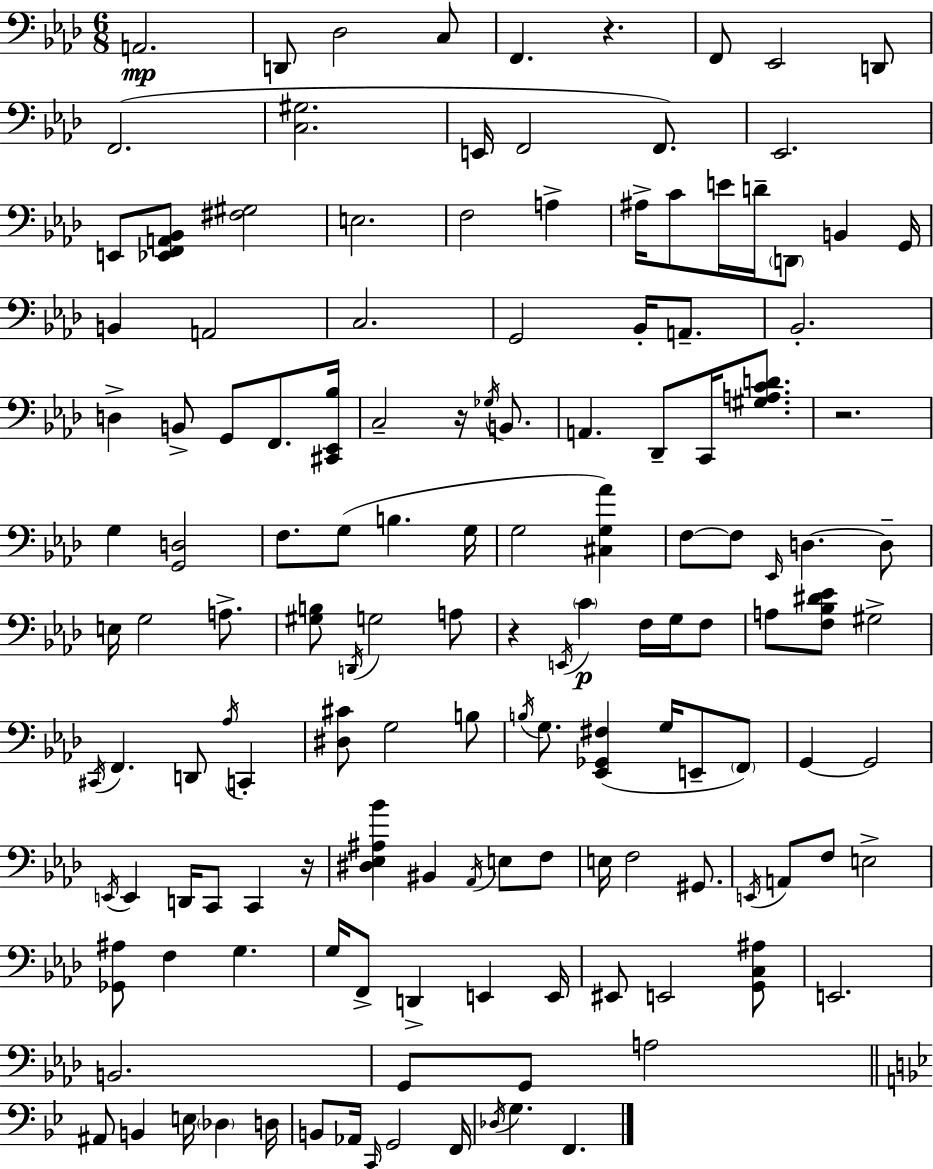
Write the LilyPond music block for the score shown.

{
  \clef bass
  \numericTimeSignature
  \time 6/8
  \key aes \major
  a,2.\mp | d,8 des2 c8 | f,4. r4. | f,8 ees,2 d,8 | \break f,2.( | <c gis>2. | e,16 f,2 f,8.) | ees,2. | \break e,8 <ees, f, a, bes,>8 <fis gis>2 | e2. | f2 a4-> | ais16-> c'8 e'16 d'16-- \parenthesize d,8 b,4 g,16 | \break b,4 a,2 | c2. | g,2 bes,16-. a,8.-- | bes,2.-. | \break d4-> b,8-> g,8 f,8. <cis, ees, bes>16 | c2-- r16 \acciaccatura { ges16 } b,8. | a,4. des,8-- c,16 <gis a c' d'>8. | r2. | \break g4 <g, d>2 | f8. g8( b4. g16 | g2 <cis g aes'>4) | f8~ f8 \grace { ees,16 } d4.~ d8-- | \break e16 g2 a8.-> | <gis b>8 \acciaccatura { d,16 } g2 a8 | r4 \acciaccatura { e,16 }\p \parenthesize c'4 f16 g16 f8 | a8 <f bes dis' ees'>8 gis2-> | \break \acciaccatura { cis,16 } f,4. d,8 \acciaccatura { aes16 } c,4-. | <dis cis'>8 g2 b8 | \acciaccatura { b16 } g8. <ees, ges, fis>4( g16 e,8-- \parenthesize f,8) | g,4~ g,2 | \break \acciaccatura { e,16 } e,4 d,16 c,8 c,4 r16 | <dis ees ais bes'>4 bis,4 \acciaccatura { aes,16 } e8 f8 | e16 f2 gis,8. | \acciaccatura { e,16 } a,8 f8 e2-> | \break <ges, ais>8 f4 g4. | g16 f,8-> d,4-> e,4 e,16 | eis,8 e,2 <g, c ais>8 | e,2. | \break b,2. | g,8 g,8 a2 | \bar "||" \break \key bes \major ais,8 b,4 e16 \parenthesize des4 d16 | b,8 aes,16 \grace { c,16 } g,2 f,16 | \acciaccatura { des16 } g4. f,4. | \bar "|."
}